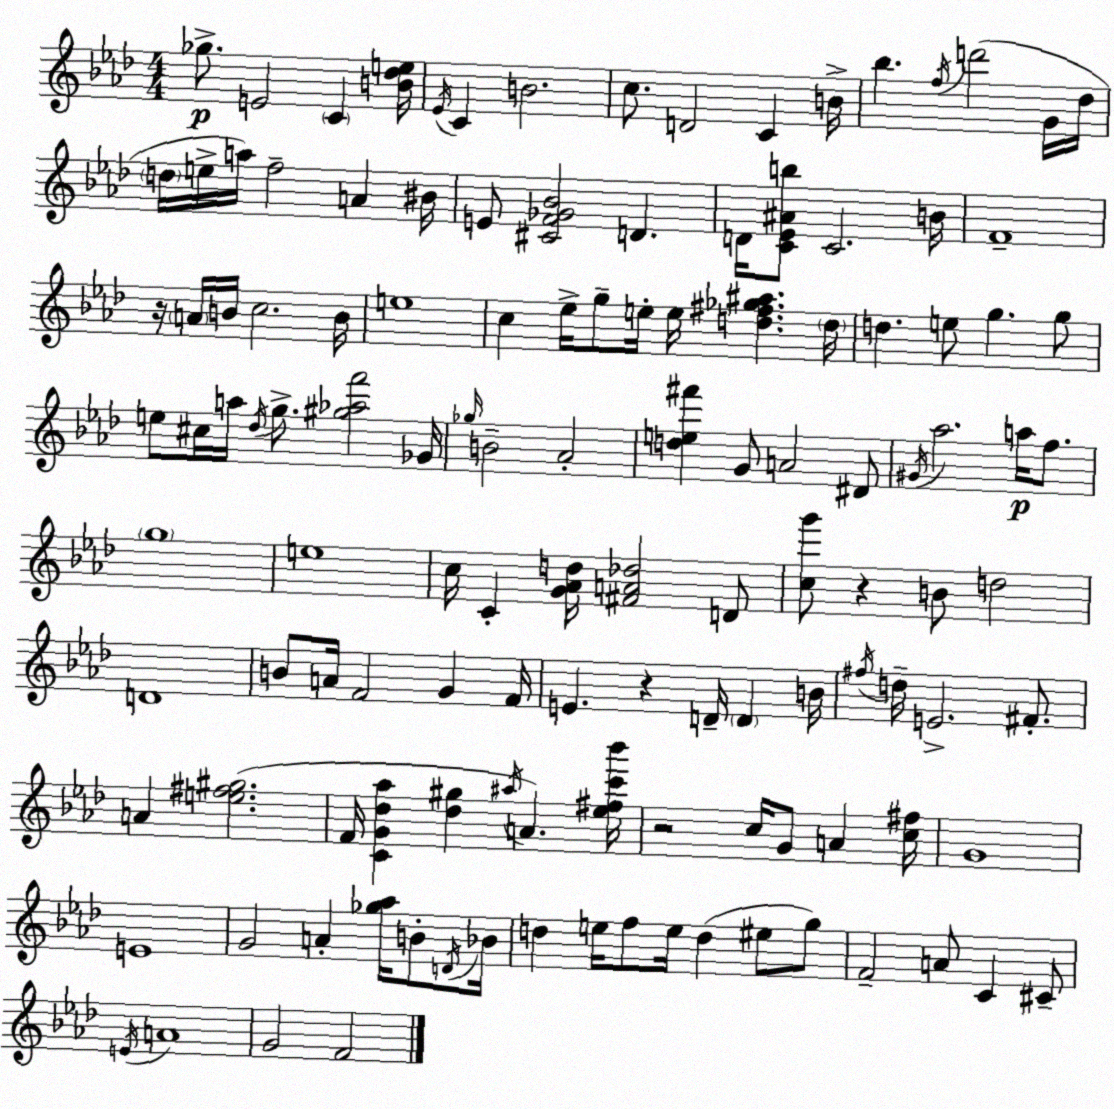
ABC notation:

X:1
T:
M:4/4
L:1/8
K:Fm
!p!!accent!_g3/2 =E4 C2 [=Bd=e]/2 | {/E/2} C2 =B6 | c3/2 =D4 C2 !accent!=B/2 | b3 {/f/2} (=d'4 G/2 _d/2 |
=d/2 !accent!=e/2 =a/2) !tenuto!f4 =A2 ^B/2 | =E [^CF_GB]4 =D3 | =D/2 [CE^A=b] C6 =B/2 | !tenuto!F8 |
z/2 =A/2 =B/2 c6 =B/2 | =e8 | c2 !accent!e/2 !tenuto!g .=e/2 =e/2 [=d^f_g^a]3 =d/2 | =d3 =e g3 g |
=e ^c/2 =a/2 {/d/2} !accent!g3/2 [^g_af']4 _G/2 | {_g/2} !tenuto!=B4 .A4 | [=d=e^f']2 G =A4 ^D | {/^G/2} a6 !p!=a/2 f3/2 |
g8 | =e8 | c/2 .C2 [GA=d]/2 [^F=A_d]4 =D | [cg'] z2 =B =d4 |
=D8 | =B =A/2 F4 G2 F/2 | =E3 z2 !tenuto!=D/2 =D2 =B/2 | {/^f/2} !tenuto!=d/2 !accent!=E6 .^F3/2 |
=A2 ([=e^f^g]6 | F/2 [CGda]2 [d^g]2 {/^a/2} =A3) [e^fc'b']/2 | z4 c/2 G =A2 [c^f]/2 | G8 |
=E8 | G4 .=A2 [_g_a]/2 .=B {/=D/2} _B/2 | =d2 =e/2 f =e/2 (=d2 ^e g) | !tenuto!F4 =A C2 !tenuto!^C |
{/=E/2} =A8 | G4 F4 |]